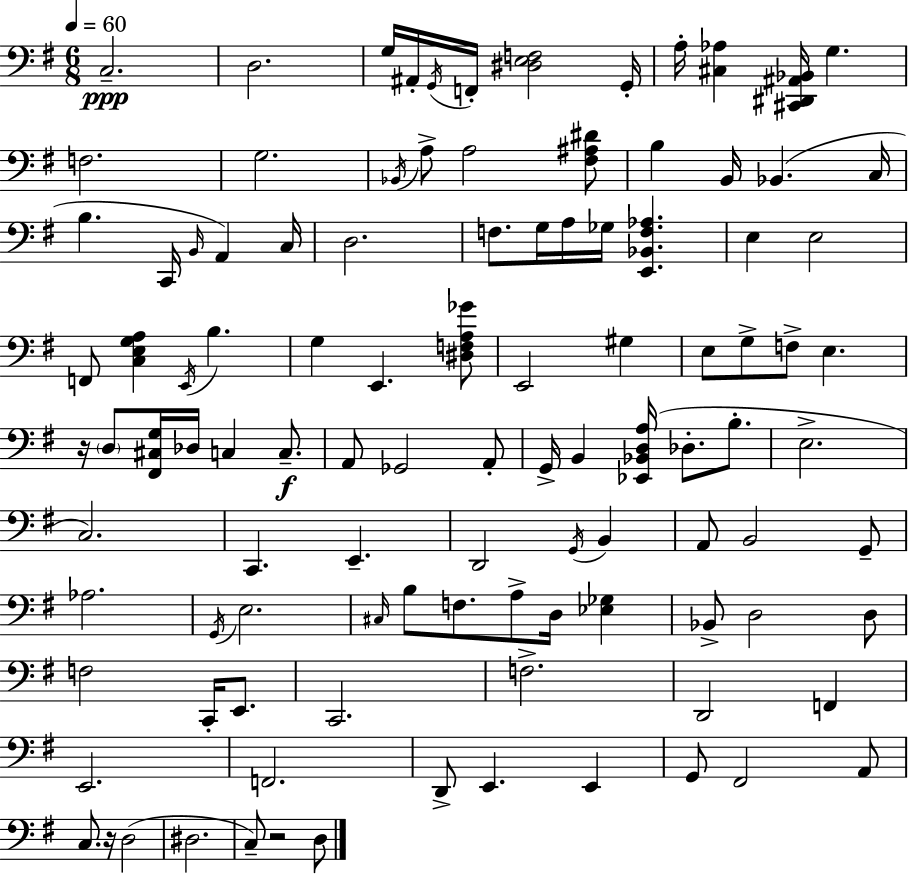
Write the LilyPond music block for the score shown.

{
  \clef bass
  \numericTimeSignature
  \time 6/8
  \key g \major
  \tempo 4 = 60
  c2.--\ppp | d2. | g16 ais,16-. \acciaccatura { g,16 } f,16-. <dis e f>2 g,16-. | a16-. <cis aes>4 <cis, dis, ais, bes,>16 g4. | \break f2. | g2. | \acciaccatura { bes,16 } a8-> a2 <fis ais dis'>8 | b4 b,16 bes,4.( c16 | \break b4. c,16 \grace { b,16 }) a,4 c16 | d2. | f8. g16 a16 ges16 <e, bes, f aes>4. | e4 e2 | \break f,8 <c e g a>4 \acciaccatura { e,16 } b4. | g4 e,4. <dis f a ges'>8 | e,2 gis4 | e8 g8-> f8-> e4. | \break r16 \parenthesize d8 <fis, cis g>16 des16 c4 c8.--\f | a,8 ges,2 a,8-. | g,16-> b,4 <ees, bes, d a>16( des8.-. b8.-. | e2.-> | \break c2.) | c,4. e,4.-- | d,2 \acciaccatura { g,16 } b,4 | a,8 b,2 g,8-- | \break aes2. | \acciaccatura { g,16 } e2. | \grace { cis16 } b8 f8. a8-> d16 <ees ges>4 | bes,8-> d2 d8 | \break f2 c,16-. e,8. | c,2. | f2.-> | d,2 f,4 | \break e,2. | f,2. | d,8-> e,4. e,4 | g,8 fis,2 a,8 | \break c8. r16 d2( | dis2. | c8--) r2 d8 | \bar "|."
}